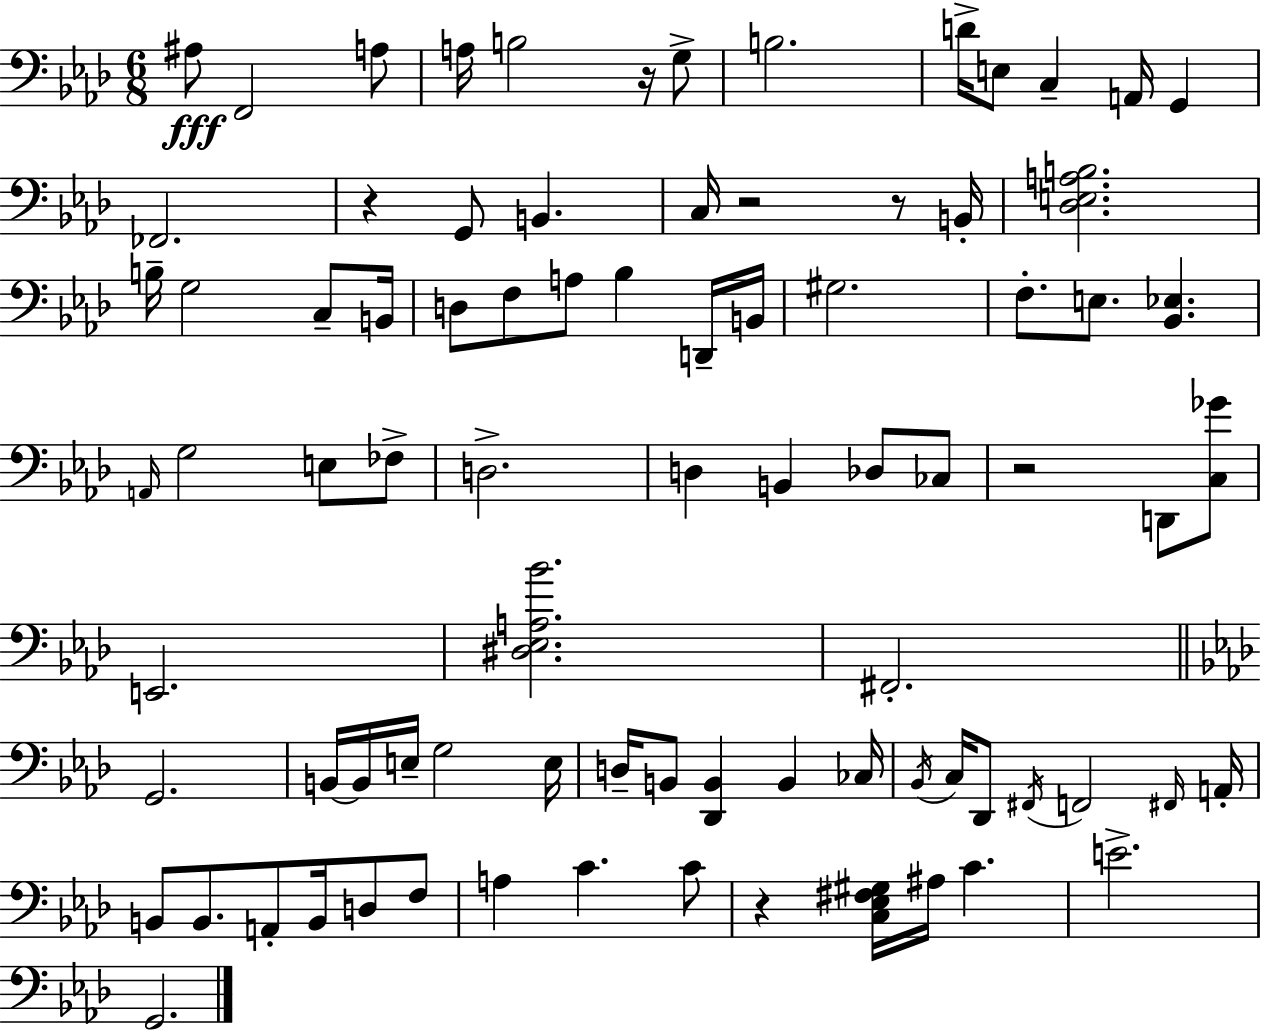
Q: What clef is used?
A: bass